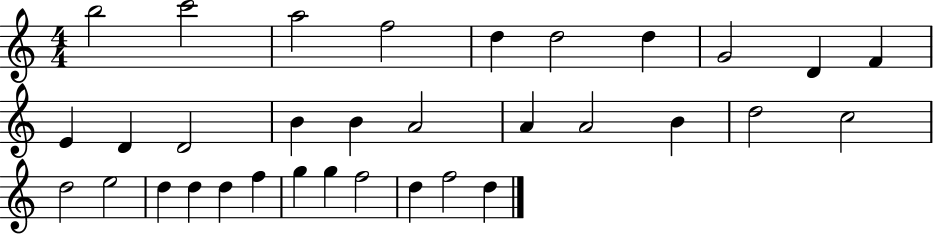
X:1
T:
M:4/4
L:1/8
K:C
b4 c'4 | a4 f4 | d2 d4 d2 | G4 D2 F2 |
E2 D2 D4 | B2 B2 A4 | A2 A4 B2 | d4 c4 |
d4 e4 | d2 d2 d2 f2 | g2 g2 f4 | d2 f4 d2 |]